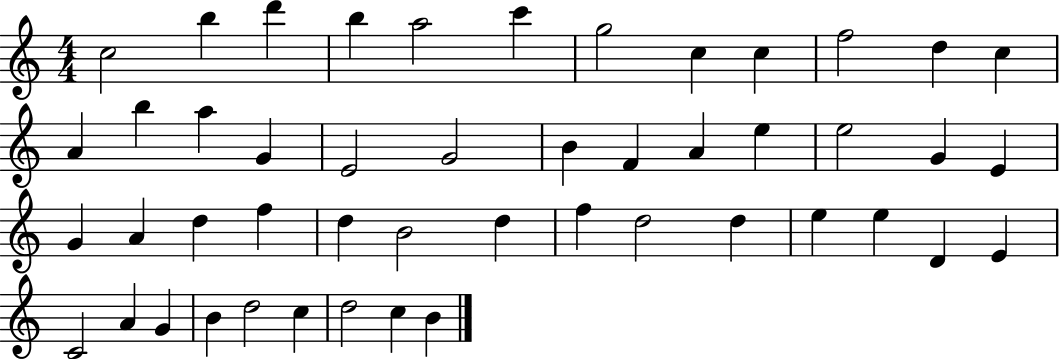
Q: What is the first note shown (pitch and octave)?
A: C5